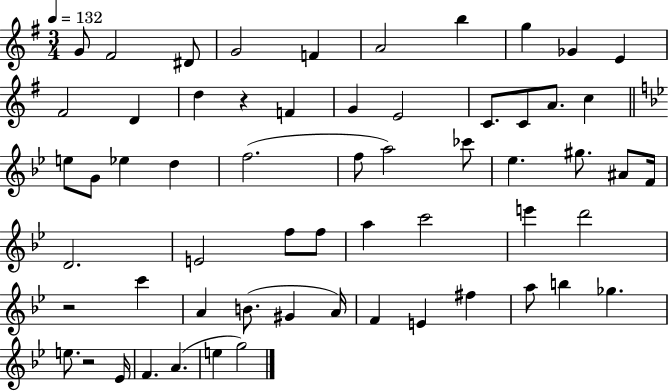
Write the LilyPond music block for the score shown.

{
  \clef treble
  \numericTimeSignature
  \time 3/4
  \key g \major
  \tempo 4 = 132
  g'8 fis'2 dis'8 | g'2 f'4 | a'2 b''4 | g''4 ges'4 e'4 | \break fis'2 d'4 | d''4 r4 f'4 | g'4 e'2 | c'8. c'8 a'8. c''4 | \break \bar "||" \break \key bes \major e''8 g'8 ees''4 d''4 | f''2.( | f''8 a''2) ces'''8 | ees''4. gis''8. ais'8 f'16 | \break d'2. | e'2 f''8 f''8 | a''4 c'''2 | e'''4 d'''2 | \break r2 c'''4 | a'4 b'8.( gis'4 a'16) | f'4 e'4 fis''4 | a''8 b''4 ges''4. | \break e''8. r2 ees'16 | f'4. a'4.( | e''4 g''2) | \bar "|."
}